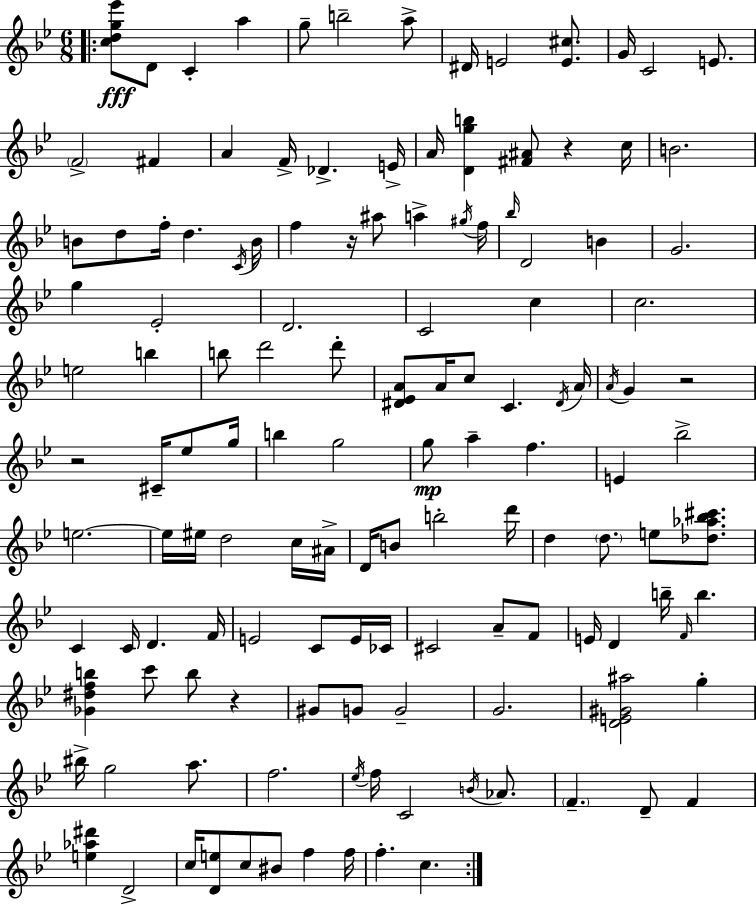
{
  \clef treble
  \numericTimeSignature
  \time 6/8
  \key g \minor
  \repeat volta 2 { \bar ".|:" <c'' d'' g'' ees'''>8\fff d'8 c'4-. a''4 | g''8-- b''2-- a''8-> | dis'16 e'2 <e' cis''>8. | g'16 c'2 e'8. | \break \parenthesize f'2-> fis'4 | a'4 f'16-> des'4.-> e'16-> | a'16 <d' g'' b''>4 <fis' ais'>8 r4 c''16 | b'2. | \break b'8 d''8 f''16-. d''4. \acciaccatura { c'16 } b'16 | f''4 r16 ais''8 a''4-> \acciaccatura { gis''16 } f''16 | \grace { bes''16 } d'2 b'4 | g'2. | \break g''4 ees'2-. | d'2. | c'2 c''4 | c''2. | \break e''2 b''4 | b''8 d'''2 d'''8-. | <dis' ees' a'>8 a'16 c''8 c'4. \acciaccatura { dis'16 } a'16 | \acciaccatura { a'16 } g'4 r2 | \break r2 cis'16-- ees''8 g''16 | b''4 g''2 | g''8\mp a''4-- f''4. | e'4 bes''2-> | \break e''2.~ | e''16 eis''16 d''2 c''16 ais'16-> | d'16 b'8 b''2-. d'''16 | d''4 \parenthesize d''8. e''8 <des'' aes'' bes'' cis'''>8. | \break c'4 c'16 d'4. f'16 | e'2 c'8 e'16 ces'16 | cis'2 a'8-- f'8 | e'16 d'4 b''16-- \grace { f'16 } b''4. | \break <ges' dis'' f'' b''>4 c'''8 b''8 r4 | gis'8 g'8 g'2-- | g'2. | <d' e' gis' ais''>2 g''4-. | \break bis''16-> g''2 a''8. | f''2. | \acciaccatura { ees''16 } f''16 c'2 \acciaccatura { b'16 } aes'8. | \parenthesize f'4.-- d'8-- f'4 | \break <e'' aes'' dis'''>4 d'2-> | c''16 <d' e''>8 c''8 bis'8 f''4 f''16 | f''4.-. c''4. | }
}